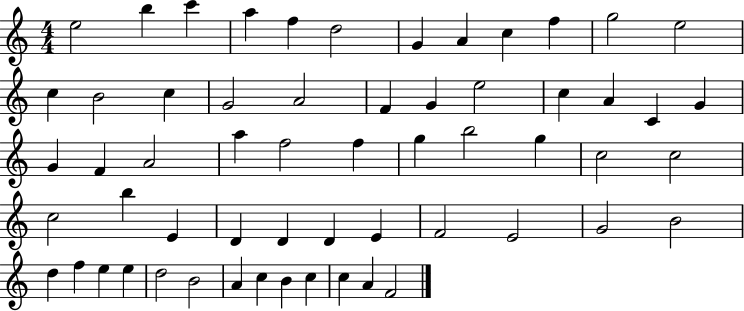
{
  \clef treble
  \numericTimeSignature
  \time 4/4
  \key c \major
  e''2 b''4 c'''4 | a''4 f''4 d''2 | g'4 a'4 c''4 f''4 | g''2 e''2 | \break c''4 b'2 c''4 | g'2 a'2 | f'4 g'4 e''2 | c''4 a'4 c'4 g'4 | \break g'4 f'4 a'2 | a''4 f''2 f''4 | g''4 b''2 g''4 | c''2 c''2 | \break c''2 b''4 e'4 | d'4 d'4 d'4 e'4 | f'2 e'2 | g'2 b'2 | \break d''4 f''4 e''4 e''4 | d''2 b'2 | a'4 c''4 b'4 c''4 | c''4 a'4 f'2 | \break \bar "|."
}